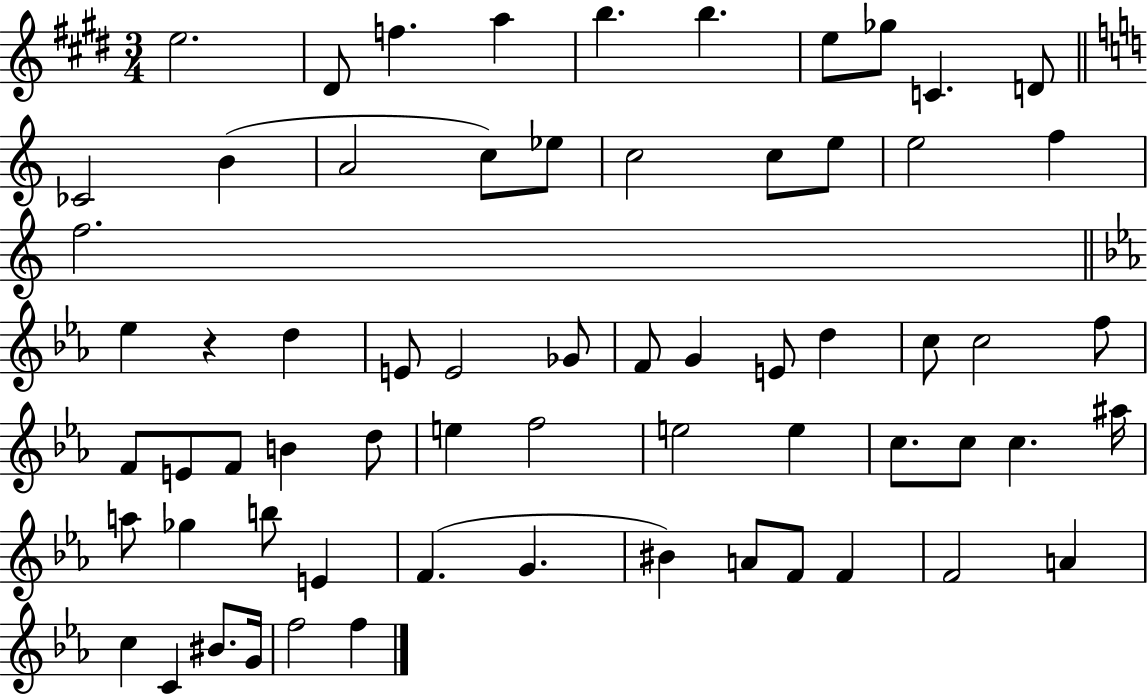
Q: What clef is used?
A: treble